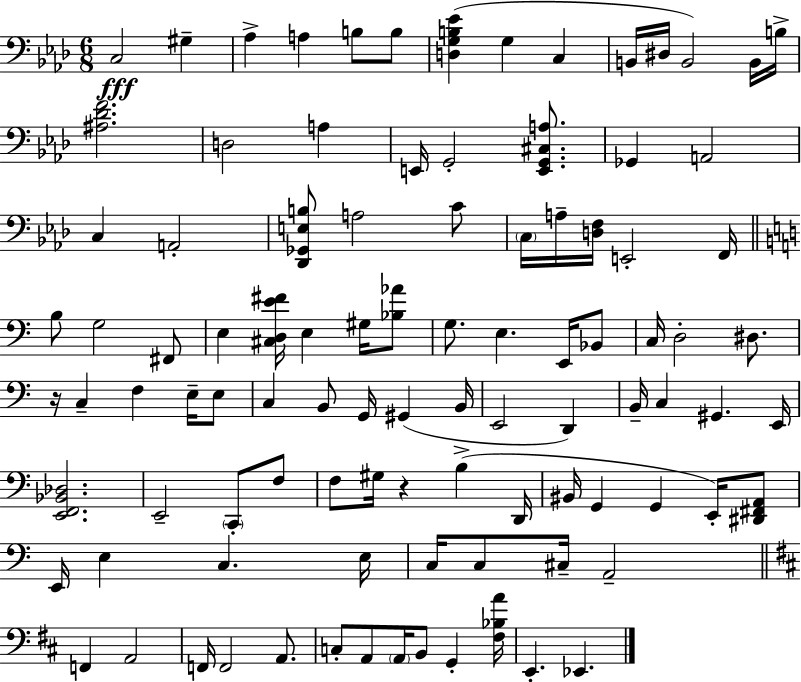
C3/h G#3/q Ab3/q A3/q B3/e B3/e [D3,G3,B3,Eb4]/q G3/q C3/q B2/s D#3/s B2/h B2/s B3/s [A#3,Db4,F4]/h. D3/h A3/q E2/s G2/h [E2,G2,C#3,A3]/e. Gb2/q A2/h C3/q A2/h [Db2,Gb2,E3,B3]/e A3/h C4/e C3/s A3/s [D3,F3]/s E2/h F2/s B3/e G3/h F#2/e E3/q [C#3,D3,E4,F#4]/s E3/q G#3/s [Bb3,Ab4]/e G3/e. E3/q. E2/s Bb2/e C3/s D3/h D#3/e. R/s C3/q F3/q E3/s E3/e C3/q B2/e G2/s G#2/q B2/s E2/h D2/q B2/s C3/q G#2/q. E2/s [E2,F2,Bb2,Db3]/h. E2/h C2/e F3/e F3/e G#3/s R/q B3/q D2/s B#2/s G2/q G2/q E2/s [D#2,F#2,A2]/e E2/s E3/q C3/q. E3/s C3/s C3/e C#3/s A2/h F2/q A2/h F2/s F2/h A2/e. C3/e A2/e A2/s B2/e G2/q [F#3,Bb3,A4]/s E2/q. Eb2/q.